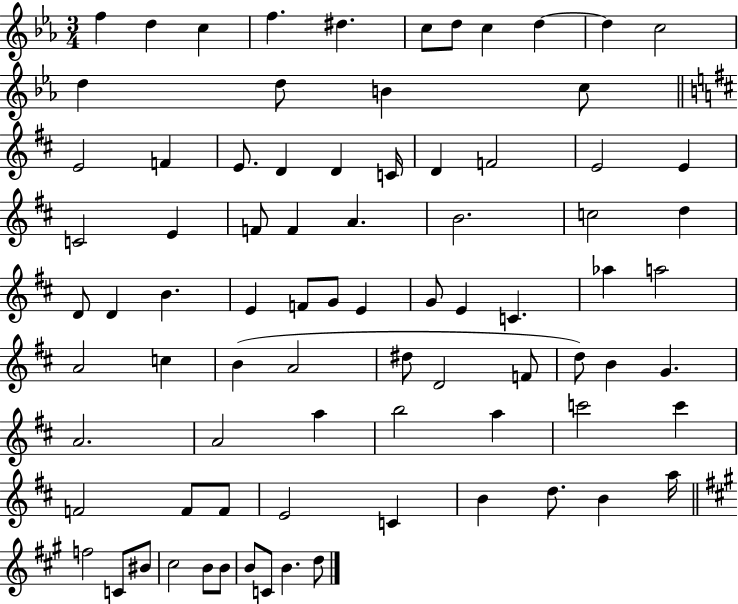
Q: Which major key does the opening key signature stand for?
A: Eb major